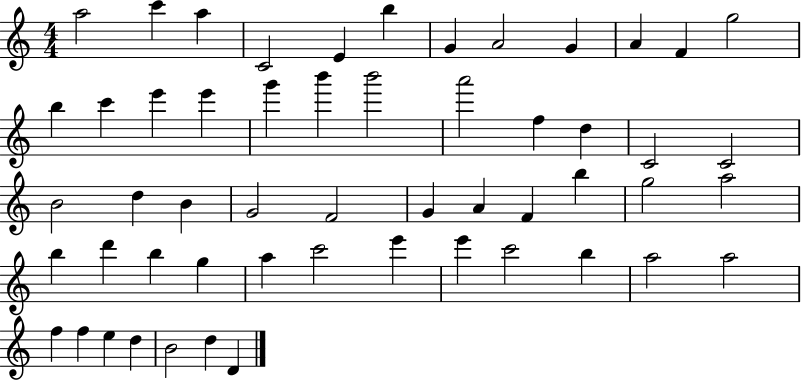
A5/h C6/q A5/q C4/h E4/q B5/q G4/q A4/h G4/q A4/q F4/q G5/h B5/q C6/q E6/q E6/q G6/q B6/q B6/h A6/h F5/q D5/q C4/h C4/h B4/h D5/q B4/q G4/h F4/h G4/q A4/q F4/q B5/q G5/h A5/h B5/q D6/q B5/q G5/q A5/q C6/h E6/q E6/q C6/h B5/q A5/h A5/h F5/q F5/q E5/q D5/q B4/h D5/q D4/q